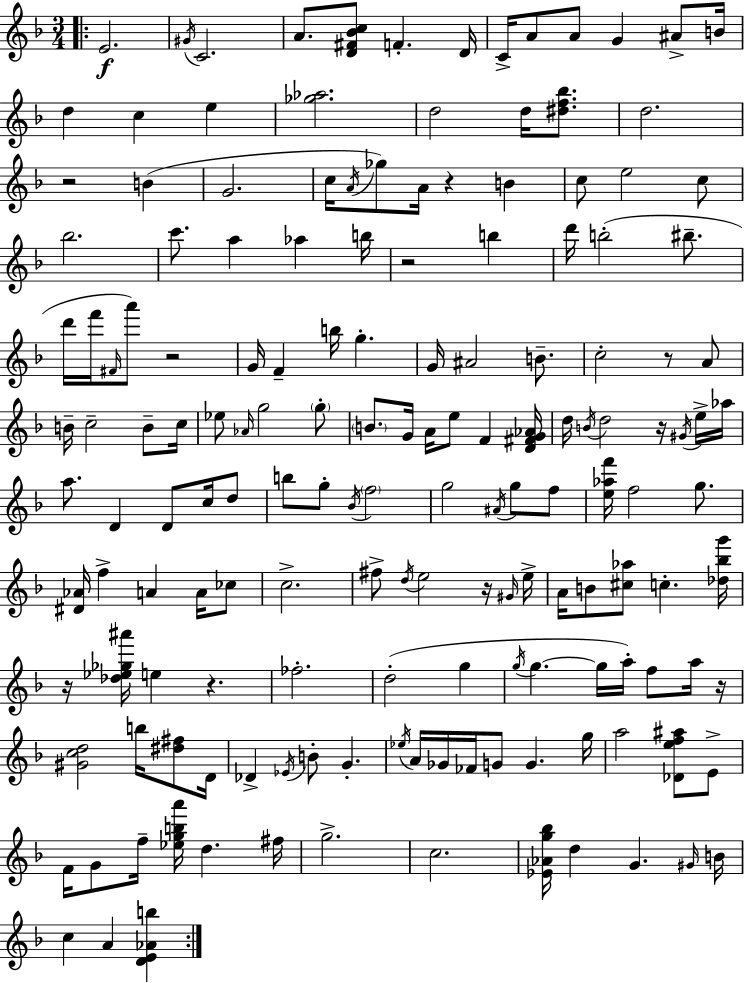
{
  \clef treble
  \numericTimeSignature
  \time 3/4
  \key f \major
  \repeat volta 2 { \bar ".|:" e'2.\f | \acciaccatura { gis'16 } c'2. | a'8. <d' fis' bes' c''>8 f'4.-. d'16 | c'16-> a'8 a'8 g'4 ais'8-> b'16 | \break d''4 c''4 e''4 | <ges'' aes''>2. | d''2 d''16 <dis'' f'' bes''>8. | d''2. | \break r2 b'4( | g'2. | c''16 \acciaccatura { a'16 }) ges''8 a'16 r4 b'4 | c''8 e''2 c''8 | \break bes''2. | c'''8. a''4 aes''4 b''16 | r2 b''4 | d'''16 b''2-.( bis''8.-- | \break d'''16 f'''16 \grace { fis'16 }) a'''8 r2 | g'16 f'4-- b''16 g''4.-. | g'16 ais'2 b'8.-- | c''2-. r8 a'8 | \break b'16-- c''2-- b'8-- c''16 | ees''8 \grace { aes'16 } g''2 \parenthesize g''8-. | \parenthesize b'8. g'16 a'16 e''8 f'4 <d' fis' g' aes'>16 | d''16 \acciaccatura { b'16 } d''2 r16 \acciaccatura { gis'16 } e''16-> aes''16 | \break a''8. d'4 d'8 c''16 d''8 | b''8 g''8-. \acciaccatura { bes'16 } \parenthesize f''2 | g''2 \acciaccatura { ais'16 } g''8 f''8 | <e'' aes'' f'''>16 f''2 g''8. | \break <dis' aes'>16 f''4-> a'4 a'16 ces''8 | c''2.-> | fis''8-> \acciaccatura { d''16 } e''2 r16 \grace { gis'16 } e''16-> | a'16 b'8 <cis'' aes''>8 c''4.-. <des'' bes'' g'''>16 | \break r16 <des'' ees'' ges'' ais'''>16 e''4 r4. | fes''2.-. | d''2-.( g''4 | \acciaccatura { g''16 } g''4.~ g''16 a''16-.) f''8 a''16 r16 | \break <gis' c'' d''>2 b''16 <dis'' fis''>8 d'16 | des'4-> \acciaccatura { ees'16 } b'8-. g'4.-. | \acciaccatura { ees''16 } a'16 ges'16 fes'16 g'8 g'4. g''16 | a''2 <des' e'' f'' ais''>8 e'8-> | \break f'16 g'8 f''16-- <ees'' g'' b'' a'''>16 d''4. fis''16 | g''2.-> | c''2. | <ees' aes' g'' bes''>16 d''4 g'4. \grace { gis'16 } b'16 | \break c''4 a'4 <d' e' aes' b''>4 | }
}